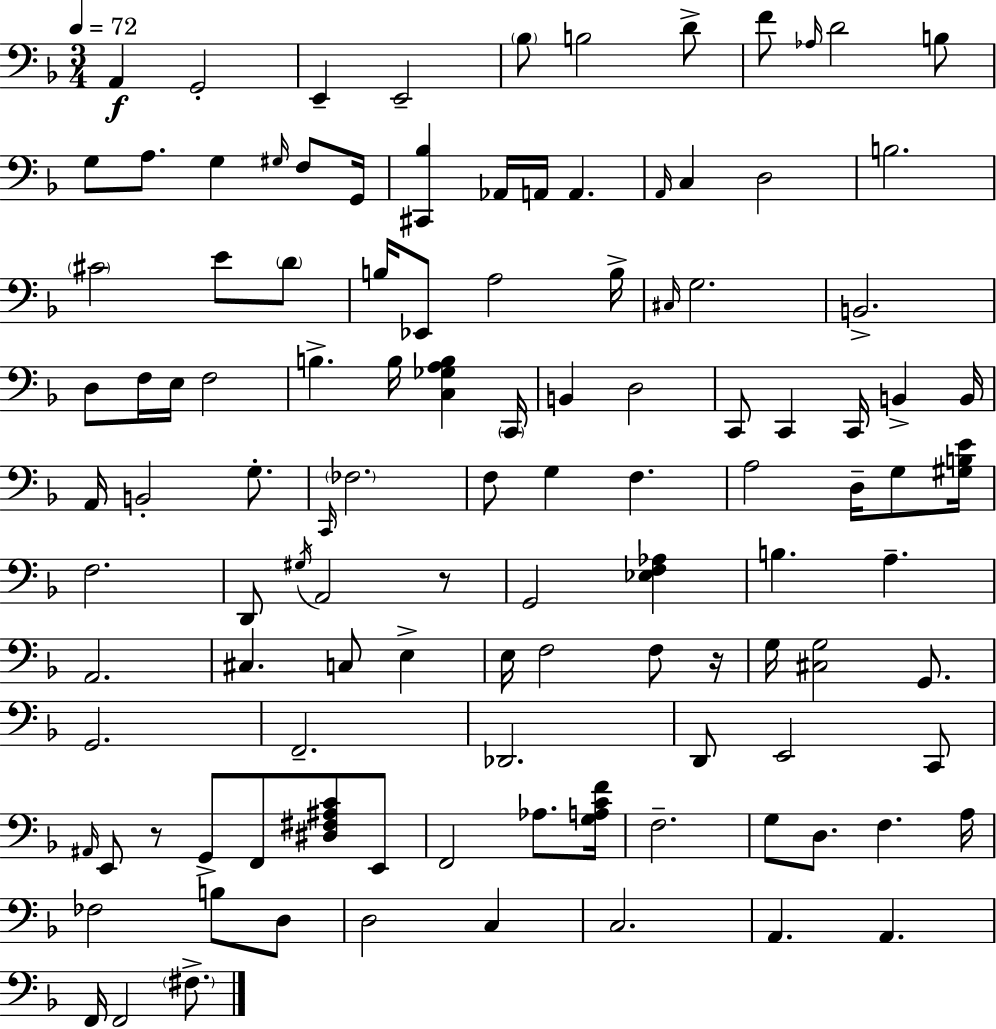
{
  \clef bass
  \numericTimeSignature
  \time 3/4
  \key f \major
  \tempo 4 = 72
  a,4\f g,2-. | e,4-- e,2-- | \parenthesize bes8 b2 d'8-> | f'8 \grace { aes16 } d'2 b8 | \break g8 a8. g4 \grace { gis16 } f8 g,16 | <cis, bes>4 aes,16 a,16 a,4. | \grace { a,16 } c4 d2 | b2. | \break \parenthesize cis'2 e'8 \parenthesize d'8 | b16 ees,8 a2 b16-> | \grace { cis16 } g2. | b,2.-> | \break d8 f16 e16 f2 | b4.-> b16 <c ges a b>4 \parenthesize c,16 | b,4 d2 | c,8 c,4 c,16 b,4-> b,16 | \break a,16 b,2-. g8.-. | \grace { c,16 } \parenthesize fes2. | f8 g4 f4. | a2 d16-- g8 <gis b e'>16 | \break f2. | d,8 \acciaccatura { gis16 } a,2 r8 | g,2 <ees f aes>4 | b4. a4.-- | \break a,2. | cis4. c8 e4-> | e16 f2 f8 r16 | g16 <cis g>2 g,8. | \break g,2. | f,2.-- | des,2. | d,8 e,2 c,8 | \break \grace { ais,16 } e,8 r8 g,8-> f,8 <dis fis ais c'>8 e,8 | f,2 aes8. <g a c' f'>16 | f2.-- | g8 d8. f4. a16 | \break fes2 b8 d8 | d2 c4 | c2. | a,4. a,4. | \break f,16 f,2 \parenthesize fis8.-> | \bar "|."
}